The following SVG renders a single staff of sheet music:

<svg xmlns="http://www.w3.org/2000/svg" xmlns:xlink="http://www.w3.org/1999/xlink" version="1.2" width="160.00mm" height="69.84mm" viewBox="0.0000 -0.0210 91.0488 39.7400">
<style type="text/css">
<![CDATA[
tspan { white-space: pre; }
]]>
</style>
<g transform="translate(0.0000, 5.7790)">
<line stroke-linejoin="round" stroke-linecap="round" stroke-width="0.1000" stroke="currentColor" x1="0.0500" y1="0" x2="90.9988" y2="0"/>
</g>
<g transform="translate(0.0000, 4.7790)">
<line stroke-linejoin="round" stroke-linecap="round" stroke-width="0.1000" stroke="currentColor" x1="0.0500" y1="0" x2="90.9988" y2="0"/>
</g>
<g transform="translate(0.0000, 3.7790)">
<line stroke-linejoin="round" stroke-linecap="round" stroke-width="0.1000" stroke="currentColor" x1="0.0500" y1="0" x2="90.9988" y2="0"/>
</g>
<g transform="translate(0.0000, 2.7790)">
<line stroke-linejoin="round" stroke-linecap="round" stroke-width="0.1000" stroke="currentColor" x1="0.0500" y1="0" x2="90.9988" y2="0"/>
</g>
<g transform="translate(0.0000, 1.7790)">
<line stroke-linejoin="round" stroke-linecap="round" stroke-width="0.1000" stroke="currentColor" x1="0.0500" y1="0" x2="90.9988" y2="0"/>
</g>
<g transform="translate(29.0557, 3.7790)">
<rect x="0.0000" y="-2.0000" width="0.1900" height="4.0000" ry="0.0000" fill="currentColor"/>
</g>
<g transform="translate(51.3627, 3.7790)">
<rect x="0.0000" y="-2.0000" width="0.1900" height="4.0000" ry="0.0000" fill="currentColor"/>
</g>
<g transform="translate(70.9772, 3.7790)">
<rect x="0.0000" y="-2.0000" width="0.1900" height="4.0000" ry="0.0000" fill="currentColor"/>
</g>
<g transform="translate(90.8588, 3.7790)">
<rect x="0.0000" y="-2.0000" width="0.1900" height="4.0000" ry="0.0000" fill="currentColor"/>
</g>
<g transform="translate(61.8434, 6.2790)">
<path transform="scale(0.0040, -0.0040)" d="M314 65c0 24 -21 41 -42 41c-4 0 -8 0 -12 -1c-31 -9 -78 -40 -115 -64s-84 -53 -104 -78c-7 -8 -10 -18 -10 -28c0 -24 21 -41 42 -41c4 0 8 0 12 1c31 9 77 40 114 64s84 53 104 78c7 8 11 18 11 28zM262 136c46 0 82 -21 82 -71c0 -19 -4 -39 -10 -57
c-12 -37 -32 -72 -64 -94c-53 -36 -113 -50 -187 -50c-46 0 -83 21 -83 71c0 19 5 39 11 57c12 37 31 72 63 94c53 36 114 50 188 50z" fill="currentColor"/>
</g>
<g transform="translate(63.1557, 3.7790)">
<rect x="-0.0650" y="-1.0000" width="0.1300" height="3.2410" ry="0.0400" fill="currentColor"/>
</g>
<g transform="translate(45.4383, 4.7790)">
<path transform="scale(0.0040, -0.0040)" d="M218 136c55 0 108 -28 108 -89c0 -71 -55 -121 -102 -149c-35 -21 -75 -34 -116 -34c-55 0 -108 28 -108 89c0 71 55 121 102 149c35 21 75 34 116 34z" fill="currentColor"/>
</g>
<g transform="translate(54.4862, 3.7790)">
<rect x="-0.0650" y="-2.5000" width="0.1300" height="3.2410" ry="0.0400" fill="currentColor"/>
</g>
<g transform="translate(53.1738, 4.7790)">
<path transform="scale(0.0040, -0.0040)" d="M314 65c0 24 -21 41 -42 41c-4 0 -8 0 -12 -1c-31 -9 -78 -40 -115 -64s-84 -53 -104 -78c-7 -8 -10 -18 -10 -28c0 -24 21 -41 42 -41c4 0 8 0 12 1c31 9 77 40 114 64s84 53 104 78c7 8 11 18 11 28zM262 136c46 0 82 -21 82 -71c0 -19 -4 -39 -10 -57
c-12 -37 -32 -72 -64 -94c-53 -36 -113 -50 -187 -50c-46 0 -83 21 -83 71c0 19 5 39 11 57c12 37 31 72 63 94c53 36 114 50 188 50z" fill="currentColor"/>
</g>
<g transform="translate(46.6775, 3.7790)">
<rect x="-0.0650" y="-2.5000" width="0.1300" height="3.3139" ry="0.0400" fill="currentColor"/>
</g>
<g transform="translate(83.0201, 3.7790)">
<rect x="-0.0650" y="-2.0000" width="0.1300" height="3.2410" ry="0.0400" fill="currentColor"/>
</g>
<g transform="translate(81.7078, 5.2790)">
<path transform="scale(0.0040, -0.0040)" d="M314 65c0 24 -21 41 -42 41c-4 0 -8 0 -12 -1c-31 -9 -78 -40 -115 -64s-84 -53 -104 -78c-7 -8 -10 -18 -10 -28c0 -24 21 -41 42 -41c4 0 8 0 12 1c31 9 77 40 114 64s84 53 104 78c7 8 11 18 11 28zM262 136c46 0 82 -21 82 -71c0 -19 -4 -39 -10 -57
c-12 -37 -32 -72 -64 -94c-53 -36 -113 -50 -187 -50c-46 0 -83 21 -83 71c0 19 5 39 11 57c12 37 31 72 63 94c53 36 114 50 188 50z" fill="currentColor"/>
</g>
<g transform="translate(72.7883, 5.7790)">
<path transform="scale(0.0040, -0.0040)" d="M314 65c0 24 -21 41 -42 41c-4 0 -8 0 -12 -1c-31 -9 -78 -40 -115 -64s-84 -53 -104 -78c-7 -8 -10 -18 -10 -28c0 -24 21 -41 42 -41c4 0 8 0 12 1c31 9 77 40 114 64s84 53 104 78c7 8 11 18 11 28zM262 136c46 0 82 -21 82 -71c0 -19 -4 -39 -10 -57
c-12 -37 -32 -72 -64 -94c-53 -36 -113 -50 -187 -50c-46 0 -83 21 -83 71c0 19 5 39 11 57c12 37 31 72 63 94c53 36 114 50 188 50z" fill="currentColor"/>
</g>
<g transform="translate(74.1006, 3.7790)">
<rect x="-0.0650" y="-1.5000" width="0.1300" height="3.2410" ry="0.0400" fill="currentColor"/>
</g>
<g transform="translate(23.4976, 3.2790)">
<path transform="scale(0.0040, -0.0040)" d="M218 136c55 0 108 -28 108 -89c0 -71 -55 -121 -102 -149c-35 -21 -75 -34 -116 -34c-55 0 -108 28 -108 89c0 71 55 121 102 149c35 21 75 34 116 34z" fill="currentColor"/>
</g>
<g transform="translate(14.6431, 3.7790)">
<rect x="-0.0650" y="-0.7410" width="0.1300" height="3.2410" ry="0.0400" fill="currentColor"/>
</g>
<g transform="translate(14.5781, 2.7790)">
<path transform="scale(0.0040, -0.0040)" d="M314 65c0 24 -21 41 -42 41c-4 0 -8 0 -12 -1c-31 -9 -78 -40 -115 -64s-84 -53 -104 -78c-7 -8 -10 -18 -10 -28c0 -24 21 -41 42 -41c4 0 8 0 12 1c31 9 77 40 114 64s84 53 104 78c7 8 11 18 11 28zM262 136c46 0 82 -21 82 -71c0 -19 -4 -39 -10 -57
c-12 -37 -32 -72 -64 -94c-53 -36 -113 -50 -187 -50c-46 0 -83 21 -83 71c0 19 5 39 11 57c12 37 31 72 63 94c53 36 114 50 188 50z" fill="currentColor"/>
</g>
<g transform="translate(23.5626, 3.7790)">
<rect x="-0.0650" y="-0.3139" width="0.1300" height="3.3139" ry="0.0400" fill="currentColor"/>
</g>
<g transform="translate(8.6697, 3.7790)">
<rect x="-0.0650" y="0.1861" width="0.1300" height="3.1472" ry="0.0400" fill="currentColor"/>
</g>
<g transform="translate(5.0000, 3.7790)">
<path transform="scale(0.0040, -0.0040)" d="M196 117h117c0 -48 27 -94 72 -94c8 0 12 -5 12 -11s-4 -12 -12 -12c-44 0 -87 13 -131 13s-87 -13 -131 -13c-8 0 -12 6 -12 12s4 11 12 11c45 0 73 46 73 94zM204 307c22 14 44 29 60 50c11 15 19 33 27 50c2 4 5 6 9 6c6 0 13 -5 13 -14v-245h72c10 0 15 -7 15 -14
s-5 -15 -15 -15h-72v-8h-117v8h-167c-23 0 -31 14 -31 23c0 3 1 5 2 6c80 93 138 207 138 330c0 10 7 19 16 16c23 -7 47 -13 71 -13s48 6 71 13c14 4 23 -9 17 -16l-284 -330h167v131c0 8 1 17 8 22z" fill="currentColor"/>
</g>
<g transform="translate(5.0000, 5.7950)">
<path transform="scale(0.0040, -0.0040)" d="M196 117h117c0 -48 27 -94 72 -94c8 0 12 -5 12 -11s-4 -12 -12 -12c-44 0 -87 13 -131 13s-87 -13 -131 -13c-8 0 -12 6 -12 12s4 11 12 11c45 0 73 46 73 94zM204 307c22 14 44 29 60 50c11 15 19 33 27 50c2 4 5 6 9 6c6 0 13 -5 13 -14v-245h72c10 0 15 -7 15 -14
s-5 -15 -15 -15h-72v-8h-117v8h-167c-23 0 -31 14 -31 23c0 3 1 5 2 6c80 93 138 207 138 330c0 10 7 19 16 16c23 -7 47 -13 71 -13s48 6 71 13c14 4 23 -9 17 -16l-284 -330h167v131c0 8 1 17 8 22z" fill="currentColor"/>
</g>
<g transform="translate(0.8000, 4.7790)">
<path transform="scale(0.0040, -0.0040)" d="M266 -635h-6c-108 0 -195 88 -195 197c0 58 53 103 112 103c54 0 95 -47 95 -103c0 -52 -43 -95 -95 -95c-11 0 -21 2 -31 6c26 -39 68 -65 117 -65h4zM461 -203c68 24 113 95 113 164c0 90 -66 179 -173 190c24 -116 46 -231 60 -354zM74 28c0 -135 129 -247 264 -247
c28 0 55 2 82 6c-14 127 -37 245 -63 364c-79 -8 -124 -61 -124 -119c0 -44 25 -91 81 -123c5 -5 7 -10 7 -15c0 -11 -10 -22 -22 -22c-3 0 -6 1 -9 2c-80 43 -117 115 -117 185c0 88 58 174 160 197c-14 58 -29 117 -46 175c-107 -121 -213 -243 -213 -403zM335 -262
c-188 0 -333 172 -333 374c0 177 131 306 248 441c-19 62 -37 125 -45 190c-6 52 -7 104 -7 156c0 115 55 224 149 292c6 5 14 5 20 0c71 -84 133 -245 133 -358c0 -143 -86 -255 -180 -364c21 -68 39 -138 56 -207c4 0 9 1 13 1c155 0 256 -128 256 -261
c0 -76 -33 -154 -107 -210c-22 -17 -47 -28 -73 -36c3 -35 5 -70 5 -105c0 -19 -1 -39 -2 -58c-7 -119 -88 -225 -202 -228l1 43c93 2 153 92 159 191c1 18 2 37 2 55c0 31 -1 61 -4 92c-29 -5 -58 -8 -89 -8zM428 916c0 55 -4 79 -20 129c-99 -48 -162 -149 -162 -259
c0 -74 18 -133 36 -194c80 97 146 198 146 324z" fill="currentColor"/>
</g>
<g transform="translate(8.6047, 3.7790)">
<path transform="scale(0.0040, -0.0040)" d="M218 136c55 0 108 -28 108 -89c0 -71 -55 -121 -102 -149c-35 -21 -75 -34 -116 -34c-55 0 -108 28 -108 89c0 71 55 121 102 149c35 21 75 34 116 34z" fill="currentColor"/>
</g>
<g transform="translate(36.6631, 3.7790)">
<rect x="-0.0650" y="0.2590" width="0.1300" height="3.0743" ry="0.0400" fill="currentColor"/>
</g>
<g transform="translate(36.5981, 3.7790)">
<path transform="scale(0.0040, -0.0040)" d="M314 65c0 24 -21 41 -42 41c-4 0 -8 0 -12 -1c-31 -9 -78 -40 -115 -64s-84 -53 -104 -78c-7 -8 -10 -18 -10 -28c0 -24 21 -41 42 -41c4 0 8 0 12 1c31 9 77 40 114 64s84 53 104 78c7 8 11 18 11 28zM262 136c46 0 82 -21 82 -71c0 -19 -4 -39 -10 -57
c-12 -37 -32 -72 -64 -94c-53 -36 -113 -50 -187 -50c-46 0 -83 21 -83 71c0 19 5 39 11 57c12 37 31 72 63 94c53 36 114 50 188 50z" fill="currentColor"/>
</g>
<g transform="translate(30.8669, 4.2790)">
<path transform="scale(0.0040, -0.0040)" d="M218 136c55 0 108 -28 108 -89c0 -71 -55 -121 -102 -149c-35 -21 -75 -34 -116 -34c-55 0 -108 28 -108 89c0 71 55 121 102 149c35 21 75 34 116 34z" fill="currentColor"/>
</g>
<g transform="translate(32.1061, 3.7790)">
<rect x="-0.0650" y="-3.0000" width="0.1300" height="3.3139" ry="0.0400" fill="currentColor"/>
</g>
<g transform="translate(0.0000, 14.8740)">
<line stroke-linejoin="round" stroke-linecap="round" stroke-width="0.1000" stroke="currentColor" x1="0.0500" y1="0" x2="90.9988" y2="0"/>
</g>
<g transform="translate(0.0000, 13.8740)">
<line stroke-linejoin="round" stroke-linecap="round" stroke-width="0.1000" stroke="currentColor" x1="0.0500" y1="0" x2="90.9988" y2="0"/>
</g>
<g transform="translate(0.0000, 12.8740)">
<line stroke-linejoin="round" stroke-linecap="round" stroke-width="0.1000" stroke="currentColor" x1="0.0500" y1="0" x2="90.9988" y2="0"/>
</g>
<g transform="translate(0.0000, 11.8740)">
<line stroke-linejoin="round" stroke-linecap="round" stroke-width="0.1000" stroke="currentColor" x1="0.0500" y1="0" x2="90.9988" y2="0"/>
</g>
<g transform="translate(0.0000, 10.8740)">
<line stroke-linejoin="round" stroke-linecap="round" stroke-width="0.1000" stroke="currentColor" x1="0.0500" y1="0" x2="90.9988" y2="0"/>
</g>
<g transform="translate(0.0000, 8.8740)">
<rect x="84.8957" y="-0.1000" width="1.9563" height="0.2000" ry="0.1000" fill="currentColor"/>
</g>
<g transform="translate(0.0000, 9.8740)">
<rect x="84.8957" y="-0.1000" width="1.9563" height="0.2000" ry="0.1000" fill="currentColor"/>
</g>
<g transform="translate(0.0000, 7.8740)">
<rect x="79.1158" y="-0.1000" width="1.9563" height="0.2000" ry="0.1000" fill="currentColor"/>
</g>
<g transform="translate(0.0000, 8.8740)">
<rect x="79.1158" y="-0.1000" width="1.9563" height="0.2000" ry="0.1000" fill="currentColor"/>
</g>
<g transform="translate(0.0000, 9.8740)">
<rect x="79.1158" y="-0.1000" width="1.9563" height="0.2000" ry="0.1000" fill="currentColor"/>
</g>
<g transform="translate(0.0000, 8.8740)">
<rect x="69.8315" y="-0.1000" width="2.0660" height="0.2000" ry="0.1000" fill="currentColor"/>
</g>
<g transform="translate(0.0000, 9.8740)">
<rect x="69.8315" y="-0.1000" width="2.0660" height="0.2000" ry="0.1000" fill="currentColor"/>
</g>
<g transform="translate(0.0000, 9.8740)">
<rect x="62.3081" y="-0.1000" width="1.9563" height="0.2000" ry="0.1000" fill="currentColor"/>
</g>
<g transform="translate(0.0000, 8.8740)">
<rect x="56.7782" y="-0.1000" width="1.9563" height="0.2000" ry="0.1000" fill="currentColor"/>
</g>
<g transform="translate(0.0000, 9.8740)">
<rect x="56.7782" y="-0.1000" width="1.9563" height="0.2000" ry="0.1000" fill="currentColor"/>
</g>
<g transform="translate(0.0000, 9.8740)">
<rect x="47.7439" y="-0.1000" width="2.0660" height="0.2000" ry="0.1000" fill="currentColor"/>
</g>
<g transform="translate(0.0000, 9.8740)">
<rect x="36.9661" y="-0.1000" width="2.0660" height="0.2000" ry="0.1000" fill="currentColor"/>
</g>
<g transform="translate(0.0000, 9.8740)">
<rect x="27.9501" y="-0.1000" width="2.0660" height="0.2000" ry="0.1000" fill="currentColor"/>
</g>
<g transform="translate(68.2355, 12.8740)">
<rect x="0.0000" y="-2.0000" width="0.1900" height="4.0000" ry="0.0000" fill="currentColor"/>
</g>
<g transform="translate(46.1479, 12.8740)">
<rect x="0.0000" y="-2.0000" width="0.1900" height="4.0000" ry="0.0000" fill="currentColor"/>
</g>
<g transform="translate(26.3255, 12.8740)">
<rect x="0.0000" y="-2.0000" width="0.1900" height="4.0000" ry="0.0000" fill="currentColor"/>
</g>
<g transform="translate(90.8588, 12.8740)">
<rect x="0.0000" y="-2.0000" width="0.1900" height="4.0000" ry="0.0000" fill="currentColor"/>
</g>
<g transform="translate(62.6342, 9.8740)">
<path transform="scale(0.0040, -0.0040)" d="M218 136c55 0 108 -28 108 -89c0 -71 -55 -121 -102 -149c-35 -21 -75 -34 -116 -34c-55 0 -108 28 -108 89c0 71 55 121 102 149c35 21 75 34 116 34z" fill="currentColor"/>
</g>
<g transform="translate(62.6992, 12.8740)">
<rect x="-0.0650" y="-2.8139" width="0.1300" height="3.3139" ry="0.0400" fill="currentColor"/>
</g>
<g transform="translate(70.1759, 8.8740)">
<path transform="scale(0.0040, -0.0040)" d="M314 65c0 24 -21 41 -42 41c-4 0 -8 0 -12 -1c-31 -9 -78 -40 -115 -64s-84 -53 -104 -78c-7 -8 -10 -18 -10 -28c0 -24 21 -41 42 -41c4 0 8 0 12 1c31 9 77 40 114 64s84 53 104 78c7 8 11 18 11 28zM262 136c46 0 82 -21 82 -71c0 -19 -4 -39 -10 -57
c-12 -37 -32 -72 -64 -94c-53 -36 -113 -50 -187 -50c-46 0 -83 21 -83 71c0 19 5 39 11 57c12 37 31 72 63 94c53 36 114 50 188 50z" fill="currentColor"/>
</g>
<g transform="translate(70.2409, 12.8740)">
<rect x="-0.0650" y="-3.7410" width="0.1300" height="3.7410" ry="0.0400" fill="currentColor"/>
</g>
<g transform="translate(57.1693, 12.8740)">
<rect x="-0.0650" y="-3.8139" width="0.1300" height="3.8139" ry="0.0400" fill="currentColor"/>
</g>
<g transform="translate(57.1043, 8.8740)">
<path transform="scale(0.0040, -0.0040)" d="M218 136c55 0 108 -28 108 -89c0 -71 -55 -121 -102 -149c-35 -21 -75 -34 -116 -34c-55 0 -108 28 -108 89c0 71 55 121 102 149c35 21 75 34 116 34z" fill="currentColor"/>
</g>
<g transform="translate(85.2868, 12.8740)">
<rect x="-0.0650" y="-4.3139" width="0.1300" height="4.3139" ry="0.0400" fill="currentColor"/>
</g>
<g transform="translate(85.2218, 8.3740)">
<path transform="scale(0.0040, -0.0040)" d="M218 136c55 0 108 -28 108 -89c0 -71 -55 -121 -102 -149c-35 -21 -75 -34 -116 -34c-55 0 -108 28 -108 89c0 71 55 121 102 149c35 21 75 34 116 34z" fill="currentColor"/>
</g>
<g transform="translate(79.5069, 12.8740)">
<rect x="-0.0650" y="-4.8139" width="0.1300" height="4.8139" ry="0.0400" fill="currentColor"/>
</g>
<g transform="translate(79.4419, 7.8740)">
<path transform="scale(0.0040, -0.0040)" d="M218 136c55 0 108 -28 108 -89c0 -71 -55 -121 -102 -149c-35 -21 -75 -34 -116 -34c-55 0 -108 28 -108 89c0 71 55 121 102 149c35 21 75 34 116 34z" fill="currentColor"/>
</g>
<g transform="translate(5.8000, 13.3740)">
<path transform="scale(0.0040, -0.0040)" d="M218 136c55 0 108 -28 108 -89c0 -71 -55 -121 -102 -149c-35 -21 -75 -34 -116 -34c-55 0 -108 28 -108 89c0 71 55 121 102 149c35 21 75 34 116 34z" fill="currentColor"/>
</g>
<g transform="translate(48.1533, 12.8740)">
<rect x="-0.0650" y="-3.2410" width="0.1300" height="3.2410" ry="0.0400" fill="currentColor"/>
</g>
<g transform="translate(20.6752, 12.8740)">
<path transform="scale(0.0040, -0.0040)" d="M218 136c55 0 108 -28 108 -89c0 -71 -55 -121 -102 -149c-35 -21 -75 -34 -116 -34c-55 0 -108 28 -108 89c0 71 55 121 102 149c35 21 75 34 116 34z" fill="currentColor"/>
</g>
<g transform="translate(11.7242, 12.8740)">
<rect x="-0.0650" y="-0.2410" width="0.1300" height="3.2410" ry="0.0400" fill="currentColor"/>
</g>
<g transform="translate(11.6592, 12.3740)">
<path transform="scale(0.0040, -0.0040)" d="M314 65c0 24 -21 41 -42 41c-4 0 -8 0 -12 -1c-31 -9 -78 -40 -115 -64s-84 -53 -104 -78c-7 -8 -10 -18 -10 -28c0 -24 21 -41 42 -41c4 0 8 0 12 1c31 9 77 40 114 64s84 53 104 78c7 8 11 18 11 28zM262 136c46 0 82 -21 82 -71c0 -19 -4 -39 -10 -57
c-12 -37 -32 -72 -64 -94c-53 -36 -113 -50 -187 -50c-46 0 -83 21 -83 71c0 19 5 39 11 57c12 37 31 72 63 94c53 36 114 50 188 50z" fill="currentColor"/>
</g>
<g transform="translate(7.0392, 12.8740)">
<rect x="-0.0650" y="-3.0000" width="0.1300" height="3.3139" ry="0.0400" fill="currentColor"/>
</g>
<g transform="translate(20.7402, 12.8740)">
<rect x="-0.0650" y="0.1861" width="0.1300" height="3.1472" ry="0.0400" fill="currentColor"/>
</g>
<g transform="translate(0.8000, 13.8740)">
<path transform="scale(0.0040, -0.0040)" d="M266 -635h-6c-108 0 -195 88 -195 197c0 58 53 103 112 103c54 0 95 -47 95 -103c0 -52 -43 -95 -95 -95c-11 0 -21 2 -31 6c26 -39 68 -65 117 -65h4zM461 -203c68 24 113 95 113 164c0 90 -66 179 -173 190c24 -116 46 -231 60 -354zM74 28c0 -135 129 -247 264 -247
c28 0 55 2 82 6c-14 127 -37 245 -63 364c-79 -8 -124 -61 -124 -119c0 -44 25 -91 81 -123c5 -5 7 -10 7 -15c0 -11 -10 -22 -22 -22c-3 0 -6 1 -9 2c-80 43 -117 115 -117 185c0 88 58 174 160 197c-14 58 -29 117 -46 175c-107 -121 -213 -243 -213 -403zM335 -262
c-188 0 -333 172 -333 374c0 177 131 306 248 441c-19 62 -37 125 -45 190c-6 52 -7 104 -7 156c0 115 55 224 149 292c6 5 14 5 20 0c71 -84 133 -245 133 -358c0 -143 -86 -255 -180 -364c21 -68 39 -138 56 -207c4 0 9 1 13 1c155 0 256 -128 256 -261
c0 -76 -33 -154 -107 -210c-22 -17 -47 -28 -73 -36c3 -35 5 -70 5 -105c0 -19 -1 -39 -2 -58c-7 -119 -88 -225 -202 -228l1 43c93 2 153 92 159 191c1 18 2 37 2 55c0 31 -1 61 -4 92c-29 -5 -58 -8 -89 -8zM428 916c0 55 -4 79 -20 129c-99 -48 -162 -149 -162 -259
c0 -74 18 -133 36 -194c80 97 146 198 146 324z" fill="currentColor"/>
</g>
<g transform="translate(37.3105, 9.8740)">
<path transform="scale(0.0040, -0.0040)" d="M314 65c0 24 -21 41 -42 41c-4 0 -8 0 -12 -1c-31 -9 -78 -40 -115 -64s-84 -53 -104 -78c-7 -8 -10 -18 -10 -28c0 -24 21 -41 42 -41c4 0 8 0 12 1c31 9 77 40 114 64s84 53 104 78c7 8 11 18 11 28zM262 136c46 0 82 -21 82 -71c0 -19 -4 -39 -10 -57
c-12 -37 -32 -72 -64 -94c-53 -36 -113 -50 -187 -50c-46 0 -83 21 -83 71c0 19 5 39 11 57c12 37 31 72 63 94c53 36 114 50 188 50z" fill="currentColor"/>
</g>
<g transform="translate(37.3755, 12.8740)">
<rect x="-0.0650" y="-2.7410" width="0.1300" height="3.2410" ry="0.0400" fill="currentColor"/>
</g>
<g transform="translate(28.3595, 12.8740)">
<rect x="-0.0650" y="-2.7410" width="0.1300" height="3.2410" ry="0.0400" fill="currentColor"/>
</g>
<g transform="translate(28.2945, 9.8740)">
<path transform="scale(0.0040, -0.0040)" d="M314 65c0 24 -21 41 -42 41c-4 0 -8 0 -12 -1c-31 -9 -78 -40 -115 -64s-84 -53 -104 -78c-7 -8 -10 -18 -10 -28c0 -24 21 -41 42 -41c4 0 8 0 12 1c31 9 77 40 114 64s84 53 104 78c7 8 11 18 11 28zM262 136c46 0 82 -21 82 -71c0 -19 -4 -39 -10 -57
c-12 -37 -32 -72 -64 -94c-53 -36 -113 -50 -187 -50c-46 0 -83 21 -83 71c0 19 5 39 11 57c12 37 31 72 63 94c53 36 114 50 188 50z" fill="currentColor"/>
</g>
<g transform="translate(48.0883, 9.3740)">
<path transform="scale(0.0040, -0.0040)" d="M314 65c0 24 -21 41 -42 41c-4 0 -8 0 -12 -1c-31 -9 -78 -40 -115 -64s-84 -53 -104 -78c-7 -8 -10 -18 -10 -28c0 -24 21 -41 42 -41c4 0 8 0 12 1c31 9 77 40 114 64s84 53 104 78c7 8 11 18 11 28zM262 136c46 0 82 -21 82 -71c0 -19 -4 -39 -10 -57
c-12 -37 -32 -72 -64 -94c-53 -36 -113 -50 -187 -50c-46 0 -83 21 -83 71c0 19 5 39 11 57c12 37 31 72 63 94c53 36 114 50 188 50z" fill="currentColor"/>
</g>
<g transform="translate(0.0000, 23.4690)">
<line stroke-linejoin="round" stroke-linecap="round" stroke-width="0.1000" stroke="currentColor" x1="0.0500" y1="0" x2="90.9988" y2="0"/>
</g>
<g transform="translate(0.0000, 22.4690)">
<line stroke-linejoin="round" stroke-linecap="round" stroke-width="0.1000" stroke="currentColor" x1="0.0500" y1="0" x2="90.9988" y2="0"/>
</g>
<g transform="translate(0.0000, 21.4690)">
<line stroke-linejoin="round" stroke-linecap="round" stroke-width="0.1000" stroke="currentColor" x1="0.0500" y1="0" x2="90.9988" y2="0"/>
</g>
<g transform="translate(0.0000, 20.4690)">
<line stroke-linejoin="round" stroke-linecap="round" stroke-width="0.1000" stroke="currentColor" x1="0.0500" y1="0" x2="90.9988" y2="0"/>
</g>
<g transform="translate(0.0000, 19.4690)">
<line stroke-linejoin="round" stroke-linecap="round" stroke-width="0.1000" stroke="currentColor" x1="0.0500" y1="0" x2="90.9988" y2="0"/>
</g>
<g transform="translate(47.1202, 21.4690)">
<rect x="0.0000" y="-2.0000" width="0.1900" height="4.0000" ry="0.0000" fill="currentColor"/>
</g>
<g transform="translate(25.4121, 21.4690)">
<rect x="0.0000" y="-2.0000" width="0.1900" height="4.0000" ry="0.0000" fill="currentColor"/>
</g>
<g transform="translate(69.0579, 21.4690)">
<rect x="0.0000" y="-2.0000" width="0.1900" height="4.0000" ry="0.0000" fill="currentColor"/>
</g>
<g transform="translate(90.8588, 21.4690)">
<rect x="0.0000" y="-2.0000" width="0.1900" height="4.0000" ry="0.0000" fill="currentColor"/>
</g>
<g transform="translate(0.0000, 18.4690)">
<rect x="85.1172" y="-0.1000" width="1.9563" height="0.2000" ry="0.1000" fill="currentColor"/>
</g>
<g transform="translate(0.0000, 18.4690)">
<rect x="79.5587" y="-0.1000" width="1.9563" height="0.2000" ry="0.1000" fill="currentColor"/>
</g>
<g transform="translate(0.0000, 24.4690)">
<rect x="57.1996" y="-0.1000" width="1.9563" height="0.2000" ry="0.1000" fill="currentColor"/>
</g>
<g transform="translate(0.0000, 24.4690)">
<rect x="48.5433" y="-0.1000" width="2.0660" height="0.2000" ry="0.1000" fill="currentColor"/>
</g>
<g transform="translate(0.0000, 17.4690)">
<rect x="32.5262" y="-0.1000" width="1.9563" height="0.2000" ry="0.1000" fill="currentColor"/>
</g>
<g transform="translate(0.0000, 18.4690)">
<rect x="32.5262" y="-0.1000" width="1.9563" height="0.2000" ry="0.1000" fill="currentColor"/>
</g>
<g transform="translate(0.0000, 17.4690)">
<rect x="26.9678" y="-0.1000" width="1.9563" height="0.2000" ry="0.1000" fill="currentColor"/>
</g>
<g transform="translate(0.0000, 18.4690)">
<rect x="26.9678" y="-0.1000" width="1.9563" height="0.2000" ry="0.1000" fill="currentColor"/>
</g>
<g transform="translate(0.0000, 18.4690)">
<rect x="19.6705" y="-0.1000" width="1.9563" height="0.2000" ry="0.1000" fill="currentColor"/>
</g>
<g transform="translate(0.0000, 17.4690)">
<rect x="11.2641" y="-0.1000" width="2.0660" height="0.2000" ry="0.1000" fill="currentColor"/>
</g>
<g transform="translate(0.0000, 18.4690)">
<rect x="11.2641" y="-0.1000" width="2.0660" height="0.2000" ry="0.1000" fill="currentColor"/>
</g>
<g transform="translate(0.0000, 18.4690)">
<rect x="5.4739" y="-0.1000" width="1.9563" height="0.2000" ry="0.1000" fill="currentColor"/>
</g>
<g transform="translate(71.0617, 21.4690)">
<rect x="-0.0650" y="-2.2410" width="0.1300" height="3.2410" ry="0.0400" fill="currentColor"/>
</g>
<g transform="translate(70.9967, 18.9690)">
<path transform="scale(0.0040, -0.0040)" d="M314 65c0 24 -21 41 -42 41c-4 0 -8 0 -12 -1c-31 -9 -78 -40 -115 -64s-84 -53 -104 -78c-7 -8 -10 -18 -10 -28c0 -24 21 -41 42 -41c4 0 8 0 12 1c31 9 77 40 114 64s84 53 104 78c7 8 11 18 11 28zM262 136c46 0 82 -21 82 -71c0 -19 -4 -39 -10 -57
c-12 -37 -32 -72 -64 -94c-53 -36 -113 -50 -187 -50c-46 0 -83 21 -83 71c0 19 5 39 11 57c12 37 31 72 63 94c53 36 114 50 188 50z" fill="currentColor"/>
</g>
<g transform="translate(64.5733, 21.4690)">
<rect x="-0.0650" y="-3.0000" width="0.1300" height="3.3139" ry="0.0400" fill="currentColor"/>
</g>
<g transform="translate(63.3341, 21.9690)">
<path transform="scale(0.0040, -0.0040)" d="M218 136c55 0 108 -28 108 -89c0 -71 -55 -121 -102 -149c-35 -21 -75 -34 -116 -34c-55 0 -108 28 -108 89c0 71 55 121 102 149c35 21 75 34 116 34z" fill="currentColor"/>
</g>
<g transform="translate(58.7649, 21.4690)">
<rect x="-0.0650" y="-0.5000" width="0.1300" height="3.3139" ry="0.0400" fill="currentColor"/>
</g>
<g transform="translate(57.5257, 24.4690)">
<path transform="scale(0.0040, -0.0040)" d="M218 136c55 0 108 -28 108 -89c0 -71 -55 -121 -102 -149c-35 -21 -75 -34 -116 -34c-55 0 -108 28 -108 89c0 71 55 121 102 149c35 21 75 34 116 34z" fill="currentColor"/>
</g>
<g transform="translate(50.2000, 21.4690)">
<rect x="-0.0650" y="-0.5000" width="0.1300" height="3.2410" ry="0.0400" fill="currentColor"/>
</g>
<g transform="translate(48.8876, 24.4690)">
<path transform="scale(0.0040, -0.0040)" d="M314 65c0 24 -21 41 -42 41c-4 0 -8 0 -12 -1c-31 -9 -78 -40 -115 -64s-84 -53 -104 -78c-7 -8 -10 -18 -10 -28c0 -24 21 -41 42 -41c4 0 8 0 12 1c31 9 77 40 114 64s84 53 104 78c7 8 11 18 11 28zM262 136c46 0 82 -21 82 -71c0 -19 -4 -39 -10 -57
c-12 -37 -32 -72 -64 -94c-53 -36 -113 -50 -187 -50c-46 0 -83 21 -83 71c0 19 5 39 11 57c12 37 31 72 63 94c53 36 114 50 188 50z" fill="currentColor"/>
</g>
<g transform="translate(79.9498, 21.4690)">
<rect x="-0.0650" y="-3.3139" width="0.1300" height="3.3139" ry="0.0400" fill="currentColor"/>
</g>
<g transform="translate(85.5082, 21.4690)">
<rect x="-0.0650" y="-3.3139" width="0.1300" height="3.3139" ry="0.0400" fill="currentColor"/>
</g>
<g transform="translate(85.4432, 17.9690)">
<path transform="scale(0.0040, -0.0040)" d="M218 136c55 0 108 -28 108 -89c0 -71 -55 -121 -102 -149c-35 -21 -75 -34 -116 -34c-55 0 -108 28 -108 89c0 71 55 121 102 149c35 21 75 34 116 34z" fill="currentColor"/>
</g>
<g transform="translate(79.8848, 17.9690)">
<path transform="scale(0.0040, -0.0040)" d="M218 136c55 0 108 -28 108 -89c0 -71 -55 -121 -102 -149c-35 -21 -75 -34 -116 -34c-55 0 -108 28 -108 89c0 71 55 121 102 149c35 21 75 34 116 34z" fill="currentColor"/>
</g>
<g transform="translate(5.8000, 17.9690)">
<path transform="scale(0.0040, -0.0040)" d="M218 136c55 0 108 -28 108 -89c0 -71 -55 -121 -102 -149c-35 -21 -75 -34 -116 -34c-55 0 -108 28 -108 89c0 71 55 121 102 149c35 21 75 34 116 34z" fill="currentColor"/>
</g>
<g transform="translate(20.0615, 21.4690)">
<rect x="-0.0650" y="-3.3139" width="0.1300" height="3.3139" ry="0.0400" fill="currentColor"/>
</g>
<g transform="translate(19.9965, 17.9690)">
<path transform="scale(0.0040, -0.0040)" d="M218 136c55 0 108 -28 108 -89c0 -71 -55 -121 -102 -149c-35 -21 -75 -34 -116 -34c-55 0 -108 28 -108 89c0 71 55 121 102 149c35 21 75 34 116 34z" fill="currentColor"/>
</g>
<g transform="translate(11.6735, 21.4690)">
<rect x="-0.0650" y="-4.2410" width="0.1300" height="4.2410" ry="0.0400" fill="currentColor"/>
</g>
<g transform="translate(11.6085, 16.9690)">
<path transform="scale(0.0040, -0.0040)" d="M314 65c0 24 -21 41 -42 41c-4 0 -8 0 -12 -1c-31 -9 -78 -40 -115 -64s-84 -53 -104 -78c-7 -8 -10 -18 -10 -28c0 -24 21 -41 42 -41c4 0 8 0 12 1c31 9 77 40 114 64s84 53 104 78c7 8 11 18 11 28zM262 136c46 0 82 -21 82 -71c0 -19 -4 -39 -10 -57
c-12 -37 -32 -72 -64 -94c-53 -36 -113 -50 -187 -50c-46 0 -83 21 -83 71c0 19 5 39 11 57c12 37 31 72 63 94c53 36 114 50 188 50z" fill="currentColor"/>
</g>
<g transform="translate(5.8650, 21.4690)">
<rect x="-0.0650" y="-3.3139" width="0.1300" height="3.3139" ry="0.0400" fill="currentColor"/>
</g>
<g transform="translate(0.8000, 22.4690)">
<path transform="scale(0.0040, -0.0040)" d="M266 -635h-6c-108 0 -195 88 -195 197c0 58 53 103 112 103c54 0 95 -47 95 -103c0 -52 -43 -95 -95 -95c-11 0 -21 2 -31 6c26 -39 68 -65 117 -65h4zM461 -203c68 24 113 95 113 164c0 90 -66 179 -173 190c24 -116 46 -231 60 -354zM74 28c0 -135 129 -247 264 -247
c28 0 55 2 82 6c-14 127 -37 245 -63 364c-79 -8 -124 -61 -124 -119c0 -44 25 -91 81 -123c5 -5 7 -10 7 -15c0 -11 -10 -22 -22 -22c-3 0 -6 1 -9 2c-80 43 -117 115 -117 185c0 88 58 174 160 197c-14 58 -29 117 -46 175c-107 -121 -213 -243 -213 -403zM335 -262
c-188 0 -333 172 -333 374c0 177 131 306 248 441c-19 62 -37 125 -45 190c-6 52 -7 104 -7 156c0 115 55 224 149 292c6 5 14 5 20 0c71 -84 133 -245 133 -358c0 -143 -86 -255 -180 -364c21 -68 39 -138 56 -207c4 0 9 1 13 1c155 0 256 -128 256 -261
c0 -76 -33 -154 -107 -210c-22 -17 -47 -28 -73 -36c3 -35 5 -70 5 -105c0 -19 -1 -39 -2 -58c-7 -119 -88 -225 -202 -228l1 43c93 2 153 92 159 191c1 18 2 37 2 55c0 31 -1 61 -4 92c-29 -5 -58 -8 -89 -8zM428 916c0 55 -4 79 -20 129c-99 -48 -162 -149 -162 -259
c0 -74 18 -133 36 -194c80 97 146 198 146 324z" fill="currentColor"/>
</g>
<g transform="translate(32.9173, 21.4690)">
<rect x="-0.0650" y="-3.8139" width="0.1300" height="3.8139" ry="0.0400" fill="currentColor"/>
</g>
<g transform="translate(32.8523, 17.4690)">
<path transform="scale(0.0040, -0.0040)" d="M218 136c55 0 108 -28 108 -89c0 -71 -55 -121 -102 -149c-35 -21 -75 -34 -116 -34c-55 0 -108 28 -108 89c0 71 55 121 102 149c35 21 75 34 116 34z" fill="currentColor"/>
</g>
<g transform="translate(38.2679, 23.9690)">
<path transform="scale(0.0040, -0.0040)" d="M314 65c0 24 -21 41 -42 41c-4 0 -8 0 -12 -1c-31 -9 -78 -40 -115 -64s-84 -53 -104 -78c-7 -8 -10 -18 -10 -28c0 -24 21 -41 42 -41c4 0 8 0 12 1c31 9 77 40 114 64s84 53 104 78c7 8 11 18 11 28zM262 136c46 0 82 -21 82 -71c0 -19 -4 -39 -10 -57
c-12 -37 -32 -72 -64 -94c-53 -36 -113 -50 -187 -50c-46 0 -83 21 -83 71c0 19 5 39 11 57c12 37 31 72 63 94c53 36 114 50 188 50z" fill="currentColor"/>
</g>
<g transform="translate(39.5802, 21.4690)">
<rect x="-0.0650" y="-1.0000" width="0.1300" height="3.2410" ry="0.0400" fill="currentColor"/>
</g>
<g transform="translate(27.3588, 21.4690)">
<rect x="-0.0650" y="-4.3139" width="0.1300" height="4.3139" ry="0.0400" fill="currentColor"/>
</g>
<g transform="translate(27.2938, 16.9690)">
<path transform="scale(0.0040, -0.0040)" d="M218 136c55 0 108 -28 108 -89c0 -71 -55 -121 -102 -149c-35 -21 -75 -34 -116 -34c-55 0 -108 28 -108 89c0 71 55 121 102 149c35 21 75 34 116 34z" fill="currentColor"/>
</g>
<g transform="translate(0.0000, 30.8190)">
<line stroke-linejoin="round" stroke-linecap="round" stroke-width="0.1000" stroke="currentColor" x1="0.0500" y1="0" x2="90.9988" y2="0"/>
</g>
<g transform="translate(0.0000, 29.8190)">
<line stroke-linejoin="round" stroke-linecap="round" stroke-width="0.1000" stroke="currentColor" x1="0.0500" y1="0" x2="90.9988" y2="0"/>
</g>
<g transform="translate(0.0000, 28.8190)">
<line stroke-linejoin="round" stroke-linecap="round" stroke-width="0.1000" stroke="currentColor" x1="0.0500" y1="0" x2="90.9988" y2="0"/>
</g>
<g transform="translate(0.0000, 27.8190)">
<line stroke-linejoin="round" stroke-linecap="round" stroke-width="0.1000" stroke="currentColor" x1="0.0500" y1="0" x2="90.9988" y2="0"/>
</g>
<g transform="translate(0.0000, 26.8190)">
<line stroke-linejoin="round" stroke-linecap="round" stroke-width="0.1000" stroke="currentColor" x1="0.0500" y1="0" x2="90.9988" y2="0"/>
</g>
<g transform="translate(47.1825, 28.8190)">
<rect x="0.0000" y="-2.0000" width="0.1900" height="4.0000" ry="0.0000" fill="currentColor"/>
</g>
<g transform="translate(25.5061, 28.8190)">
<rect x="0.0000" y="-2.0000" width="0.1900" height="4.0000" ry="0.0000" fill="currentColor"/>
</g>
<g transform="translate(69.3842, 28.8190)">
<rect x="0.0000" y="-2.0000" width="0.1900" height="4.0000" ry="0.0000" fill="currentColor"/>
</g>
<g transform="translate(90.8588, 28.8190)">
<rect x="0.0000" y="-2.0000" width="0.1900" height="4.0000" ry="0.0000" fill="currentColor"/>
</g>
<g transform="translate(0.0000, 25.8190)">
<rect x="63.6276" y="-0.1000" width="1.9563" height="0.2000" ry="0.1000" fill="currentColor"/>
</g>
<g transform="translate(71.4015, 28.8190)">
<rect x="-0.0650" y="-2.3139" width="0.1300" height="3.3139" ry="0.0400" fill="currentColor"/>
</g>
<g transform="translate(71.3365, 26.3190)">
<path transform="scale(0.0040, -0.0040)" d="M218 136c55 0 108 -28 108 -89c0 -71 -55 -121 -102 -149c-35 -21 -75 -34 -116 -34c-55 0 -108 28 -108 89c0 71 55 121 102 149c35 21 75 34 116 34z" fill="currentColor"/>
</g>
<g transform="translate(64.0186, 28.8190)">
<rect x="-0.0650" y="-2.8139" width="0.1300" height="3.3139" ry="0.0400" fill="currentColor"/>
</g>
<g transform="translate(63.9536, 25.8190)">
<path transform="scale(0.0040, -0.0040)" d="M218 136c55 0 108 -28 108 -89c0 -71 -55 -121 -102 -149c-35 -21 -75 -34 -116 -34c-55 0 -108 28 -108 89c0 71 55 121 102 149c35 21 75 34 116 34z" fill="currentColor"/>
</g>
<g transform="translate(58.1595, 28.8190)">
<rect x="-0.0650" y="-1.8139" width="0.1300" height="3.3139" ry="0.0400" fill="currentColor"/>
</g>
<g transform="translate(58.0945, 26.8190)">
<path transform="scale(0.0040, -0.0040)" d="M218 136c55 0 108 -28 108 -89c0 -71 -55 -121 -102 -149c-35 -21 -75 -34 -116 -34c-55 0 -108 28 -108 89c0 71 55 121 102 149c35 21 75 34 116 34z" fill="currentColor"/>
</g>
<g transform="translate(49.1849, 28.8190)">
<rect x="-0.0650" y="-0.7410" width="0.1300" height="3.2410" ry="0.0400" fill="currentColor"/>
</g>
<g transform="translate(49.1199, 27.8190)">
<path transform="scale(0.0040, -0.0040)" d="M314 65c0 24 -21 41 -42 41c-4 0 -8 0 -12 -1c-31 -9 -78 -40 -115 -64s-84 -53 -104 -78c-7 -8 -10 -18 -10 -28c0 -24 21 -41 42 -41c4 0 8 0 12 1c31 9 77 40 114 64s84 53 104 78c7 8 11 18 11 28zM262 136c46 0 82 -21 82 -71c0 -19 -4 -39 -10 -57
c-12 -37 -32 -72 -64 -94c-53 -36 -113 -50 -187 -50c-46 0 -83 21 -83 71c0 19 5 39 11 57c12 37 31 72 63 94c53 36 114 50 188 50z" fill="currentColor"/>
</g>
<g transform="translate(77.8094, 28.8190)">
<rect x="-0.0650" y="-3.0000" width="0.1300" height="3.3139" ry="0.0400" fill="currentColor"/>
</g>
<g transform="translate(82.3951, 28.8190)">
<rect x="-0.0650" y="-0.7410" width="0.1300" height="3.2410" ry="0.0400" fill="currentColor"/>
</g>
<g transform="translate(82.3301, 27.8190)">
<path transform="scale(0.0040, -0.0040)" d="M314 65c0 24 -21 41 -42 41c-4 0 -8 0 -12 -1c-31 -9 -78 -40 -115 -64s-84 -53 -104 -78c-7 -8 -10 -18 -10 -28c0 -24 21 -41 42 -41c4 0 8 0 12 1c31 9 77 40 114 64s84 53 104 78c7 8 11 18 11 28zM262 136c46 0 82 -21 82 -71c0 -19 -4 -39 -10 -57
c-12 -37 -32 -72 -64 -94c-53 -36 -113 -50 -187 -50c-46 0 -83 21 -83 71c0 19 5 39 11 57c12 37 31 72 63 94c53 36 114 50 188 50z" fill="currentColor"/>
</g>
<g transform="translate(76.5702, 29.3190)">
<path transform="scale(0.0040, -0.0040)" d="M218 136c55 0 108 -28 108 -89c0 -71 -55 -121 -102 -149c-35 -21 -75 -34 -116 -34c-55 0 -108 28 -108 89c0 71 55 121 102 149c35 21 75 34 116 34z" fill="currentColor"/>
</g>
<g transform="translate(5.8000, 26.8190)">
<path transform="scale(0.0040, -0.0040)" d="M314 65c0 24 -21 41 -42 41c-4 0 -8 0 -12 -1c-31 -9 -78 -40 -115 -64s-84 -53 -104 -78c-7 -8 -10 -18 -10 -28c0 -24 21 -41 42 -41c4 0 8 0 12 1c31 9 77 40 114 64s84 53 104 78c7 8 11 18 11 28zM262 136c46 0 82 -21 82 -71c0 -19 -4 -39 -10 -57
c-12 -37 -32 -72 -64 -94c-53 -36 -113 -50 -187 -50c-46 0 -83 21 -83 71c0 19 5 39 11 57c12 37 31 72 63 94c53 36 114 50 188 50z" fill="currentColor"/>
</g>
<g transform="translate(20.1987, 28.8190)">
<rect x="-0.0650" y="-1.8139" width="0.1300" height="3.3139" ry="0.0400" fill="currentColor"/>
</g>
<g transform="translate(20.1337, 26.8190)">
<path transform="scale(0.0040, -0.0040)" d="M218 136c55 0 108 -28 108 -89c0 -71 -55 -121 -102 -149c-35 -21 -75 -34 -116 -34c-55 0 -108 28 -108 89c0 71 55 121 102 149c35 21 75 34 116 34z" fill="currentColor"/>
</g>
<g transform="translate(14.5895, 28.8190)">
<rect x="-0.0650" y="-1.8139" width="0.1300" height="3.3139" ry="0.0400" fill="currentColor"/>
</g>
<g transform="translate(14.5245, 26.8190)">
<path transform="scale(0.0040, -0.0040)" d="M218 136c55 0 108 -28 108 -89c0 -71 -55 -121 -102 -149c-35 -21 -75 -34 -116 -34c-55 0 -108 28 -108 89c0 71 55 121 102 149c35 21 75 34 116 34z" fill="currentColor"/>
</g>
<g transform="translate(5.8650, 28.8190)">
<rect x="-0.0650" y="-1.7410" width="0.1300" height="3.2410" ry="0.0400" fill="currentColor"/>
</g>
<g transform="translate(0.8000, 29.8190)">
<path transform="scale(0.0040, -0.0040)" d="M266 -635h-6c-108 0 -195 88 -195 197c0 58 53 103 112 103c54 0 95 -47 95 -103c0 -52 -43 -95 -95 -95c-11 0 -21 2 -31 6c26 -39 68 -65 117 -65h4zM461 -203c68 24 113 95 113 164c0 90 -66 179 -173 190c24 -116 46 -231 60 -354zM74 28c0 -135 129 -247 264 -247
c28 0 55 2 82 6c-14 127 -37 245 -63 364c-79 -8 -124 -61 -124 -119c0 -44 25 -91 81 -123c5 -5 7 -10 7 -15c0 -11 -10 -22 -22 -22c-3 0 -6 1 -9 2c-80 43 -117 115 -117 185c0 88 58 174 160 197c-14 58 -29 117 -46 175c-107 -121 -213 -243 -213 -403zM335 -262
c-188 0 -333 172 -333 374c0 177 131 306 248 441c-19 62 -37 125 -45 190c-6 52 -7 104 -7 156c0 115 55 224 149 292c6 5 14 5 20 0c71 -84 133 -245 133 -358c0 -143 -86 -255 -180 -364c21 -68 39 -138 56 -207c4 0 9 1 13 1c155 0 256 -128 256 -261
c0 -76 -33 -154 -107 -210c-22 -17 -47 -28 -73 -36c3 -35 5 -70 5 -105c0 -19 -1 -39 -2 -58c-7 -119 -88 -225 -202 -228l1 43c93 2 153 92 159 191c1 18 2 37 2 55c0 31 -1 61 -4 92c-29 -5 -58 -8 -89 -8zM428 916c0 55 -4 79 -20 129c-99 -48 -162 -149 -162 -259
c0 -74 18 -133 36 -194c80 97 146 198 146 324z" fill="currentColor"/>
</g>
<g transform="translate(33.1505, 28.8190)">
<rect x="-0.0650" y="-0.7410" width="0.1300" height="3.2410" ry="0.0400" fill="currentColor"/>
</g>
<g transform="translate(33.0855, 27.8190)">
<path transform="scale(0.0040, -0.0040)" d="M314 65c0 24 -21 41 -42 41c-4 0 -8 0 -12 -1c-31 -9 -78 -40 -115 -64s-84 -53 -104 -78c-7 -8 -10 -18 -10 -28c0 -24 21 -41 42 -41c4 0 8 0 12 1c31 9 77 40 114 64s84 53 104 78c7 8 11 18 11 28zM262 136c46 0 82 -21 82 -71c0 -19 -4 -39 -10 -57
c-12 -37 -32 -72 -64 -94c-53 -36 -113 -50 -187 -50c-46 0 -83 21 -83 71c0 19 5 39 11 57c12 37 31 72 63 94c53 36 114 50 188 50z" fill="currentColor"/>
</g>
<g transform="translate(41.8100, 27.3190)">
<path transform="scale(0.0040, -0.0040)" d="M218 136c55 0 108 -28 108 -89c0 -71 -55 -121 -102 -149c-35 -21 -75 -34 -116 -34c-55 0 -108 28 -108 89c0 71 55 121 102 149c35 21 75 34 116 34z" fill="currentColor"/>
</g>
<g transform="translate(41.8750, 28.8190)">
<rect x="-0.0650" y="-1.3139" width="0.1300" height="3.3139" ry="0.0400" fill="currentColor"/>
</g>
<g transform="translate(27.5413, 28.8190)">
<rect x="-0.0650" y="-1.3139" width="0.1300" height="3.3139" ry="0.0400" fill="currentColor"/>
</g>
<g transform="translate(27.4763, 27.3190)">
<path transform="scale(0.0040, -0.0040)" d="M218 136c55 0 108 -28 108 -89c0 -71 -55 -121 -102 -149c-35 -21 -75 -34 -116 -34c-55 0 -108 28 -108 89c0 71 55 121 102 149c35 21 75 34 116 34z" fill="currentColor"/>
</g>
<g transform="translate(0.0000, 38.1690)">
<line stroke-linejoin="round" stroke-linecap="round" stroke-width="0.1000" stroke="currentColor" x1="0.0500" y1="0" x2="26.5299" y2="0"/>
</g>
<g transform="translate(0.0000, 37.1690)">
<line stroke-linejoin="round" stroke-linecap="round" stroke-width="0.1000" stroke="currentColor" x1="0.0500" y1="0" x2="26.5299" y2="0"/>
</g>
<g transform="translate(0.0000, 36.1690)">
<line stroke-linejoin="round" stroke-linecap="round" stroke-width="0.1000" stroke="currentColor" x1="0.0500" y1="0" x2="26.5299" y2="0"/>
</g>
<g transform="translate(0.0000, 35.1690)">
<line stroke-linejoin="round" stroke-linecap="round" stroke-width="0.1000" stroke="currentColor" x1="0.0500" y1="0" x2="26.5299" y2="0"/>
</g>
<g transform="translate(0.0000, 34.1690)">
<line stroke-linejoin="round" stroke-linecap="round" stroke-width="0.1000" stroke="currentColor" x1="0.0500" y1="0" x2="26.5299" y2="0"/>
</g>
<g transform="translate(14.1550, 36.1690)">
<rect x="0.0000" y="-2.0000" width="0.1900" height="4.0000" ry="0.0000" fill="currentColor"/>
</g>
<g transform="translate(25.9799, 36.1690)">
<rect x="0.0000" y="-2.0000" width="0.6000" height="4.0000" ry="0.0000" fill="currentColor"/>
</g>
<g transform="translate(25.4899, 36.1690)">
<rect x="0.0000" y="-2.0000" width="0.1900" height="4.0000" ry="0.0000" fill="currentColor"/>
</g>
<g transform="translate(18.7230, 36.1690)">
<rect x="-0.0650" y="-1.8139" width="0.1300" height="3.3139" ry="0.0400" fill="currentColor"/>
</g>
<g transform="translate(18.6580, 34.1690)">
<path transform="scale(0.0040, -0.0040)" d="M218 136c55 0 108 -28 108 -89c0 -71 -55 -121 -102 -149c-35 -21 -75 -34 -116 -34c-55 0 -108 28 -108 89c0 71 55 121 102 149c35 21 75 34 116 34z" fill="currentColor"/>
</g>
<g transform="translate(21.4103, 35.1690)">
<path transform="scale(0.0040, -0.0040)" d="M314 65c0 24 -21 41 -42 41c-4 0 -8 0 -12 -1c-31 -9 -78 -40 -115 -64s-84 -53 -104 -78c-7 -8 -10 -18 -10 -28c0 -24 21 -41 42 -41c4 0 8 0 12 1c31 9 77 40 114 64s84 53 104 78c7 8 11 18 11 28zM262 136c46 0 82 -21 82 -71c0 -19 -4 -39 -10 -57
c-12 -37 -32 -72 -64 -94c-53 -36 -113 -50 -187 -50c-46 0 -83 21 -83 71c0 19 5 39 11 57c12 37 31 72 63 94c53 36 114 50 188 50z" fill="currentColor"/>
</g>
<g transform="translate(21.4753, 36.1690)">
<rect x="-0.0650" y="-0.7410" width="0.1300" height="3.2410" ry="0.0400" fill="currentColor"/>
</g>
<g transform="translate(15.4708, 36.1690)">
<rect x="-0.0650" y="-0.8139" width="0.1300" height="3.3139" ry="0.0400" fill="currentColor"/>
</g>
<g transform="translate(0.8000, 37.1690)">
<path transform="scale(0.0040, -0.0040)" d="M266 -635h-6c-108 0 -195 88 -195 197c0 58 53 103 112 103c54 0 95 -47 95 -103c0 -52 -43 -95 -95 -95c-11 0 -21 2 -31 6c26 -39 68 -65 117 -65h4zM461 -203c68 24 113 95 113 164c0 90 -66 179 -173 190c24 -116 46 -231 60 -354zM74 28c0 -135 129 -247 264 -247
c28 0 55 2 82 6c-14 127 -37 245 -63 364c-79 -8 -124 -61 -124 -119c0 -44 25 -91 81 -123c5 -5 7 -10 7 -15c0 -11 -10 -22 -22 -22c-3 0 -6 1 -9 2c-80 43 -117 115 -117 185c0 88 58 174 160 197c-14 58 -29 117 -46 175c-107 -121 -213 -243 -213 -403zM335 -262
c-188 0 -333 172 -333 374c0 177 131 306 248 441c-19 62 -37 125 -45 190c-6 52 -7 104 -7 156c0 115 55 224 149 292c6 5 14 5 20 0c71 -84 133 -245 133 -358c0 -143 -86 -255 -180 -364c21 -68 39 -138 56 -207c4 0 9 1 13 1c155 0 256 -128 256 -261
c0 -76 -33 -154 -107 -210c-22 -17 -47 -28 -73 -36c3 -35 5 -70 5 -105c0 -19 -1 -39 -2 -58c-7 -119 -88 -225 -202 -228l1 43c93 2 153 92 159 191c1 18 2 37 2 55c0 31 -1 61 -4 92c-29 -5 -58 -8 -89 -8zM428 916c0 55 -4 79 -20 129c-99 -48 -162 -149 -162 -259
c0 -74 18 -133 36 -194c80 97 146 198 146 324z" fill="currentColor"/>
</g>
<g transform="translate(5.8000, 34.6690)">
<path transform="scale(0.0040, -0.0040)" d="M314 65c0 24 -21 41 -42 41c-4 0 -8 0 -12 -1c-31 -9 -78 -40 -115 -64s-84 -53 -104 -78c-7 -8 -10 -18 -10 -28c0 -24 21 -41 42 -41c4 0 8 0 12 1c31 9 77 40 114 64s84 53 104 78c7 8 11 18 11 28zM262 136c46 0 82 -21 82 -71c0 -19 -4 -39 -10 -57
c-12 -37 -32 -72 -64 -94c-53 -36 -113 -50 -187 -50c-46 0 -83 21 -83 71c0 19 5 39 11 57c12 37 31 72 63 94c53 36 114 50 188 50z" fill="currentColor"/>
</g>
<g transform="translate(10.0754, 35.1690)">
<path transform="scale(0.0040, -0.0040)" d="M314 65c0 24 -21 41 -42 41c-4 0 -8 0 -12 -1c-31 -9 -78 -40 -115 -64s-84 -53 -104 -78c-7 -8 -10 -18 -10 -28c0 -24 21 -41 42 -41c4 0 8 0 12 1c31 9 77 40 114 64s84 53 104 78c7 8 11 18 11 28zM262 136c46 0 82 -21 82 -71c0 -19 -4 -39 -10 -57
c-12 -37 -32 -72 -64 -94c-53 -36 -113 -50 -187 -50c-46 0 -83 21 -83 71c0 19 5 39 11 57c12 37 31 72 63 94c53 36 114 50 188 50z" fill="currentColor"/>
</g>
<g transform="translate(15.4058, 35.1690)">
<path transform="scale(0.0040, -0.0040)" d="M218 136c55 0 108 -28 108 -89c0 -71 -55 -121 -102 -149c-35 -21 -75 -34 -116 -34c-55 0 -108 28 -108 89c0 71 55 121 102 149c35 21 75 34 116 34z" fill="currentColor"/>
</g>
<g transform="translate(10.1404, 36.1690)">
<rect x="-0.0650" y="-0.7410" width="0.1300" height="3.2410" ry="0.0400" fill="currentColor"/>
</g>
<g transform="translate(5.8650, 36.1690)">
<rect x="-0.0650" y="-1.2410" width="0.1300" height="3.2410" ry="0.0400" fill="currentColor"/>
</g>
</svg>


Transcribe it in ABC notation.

X:1
T:
M:4/4
L:1/8
K:C
B2 d4 c2 | A2 B4 G2 | G4 D4 | E4 F4 |
A2 c4 B2 | a4 a4 | b4 c'2 a2 | c'4 e'2 d'2 |
b2 d'4 b2 | d'2 c'2 D4 | C4 C2 A2 | g4 b2 b2 |
f4 f2 f2 | e2 d4 e2 | d4 f2 a2 | g2 A2 d4 |
e4 d4 | d2 f2 d4 |]